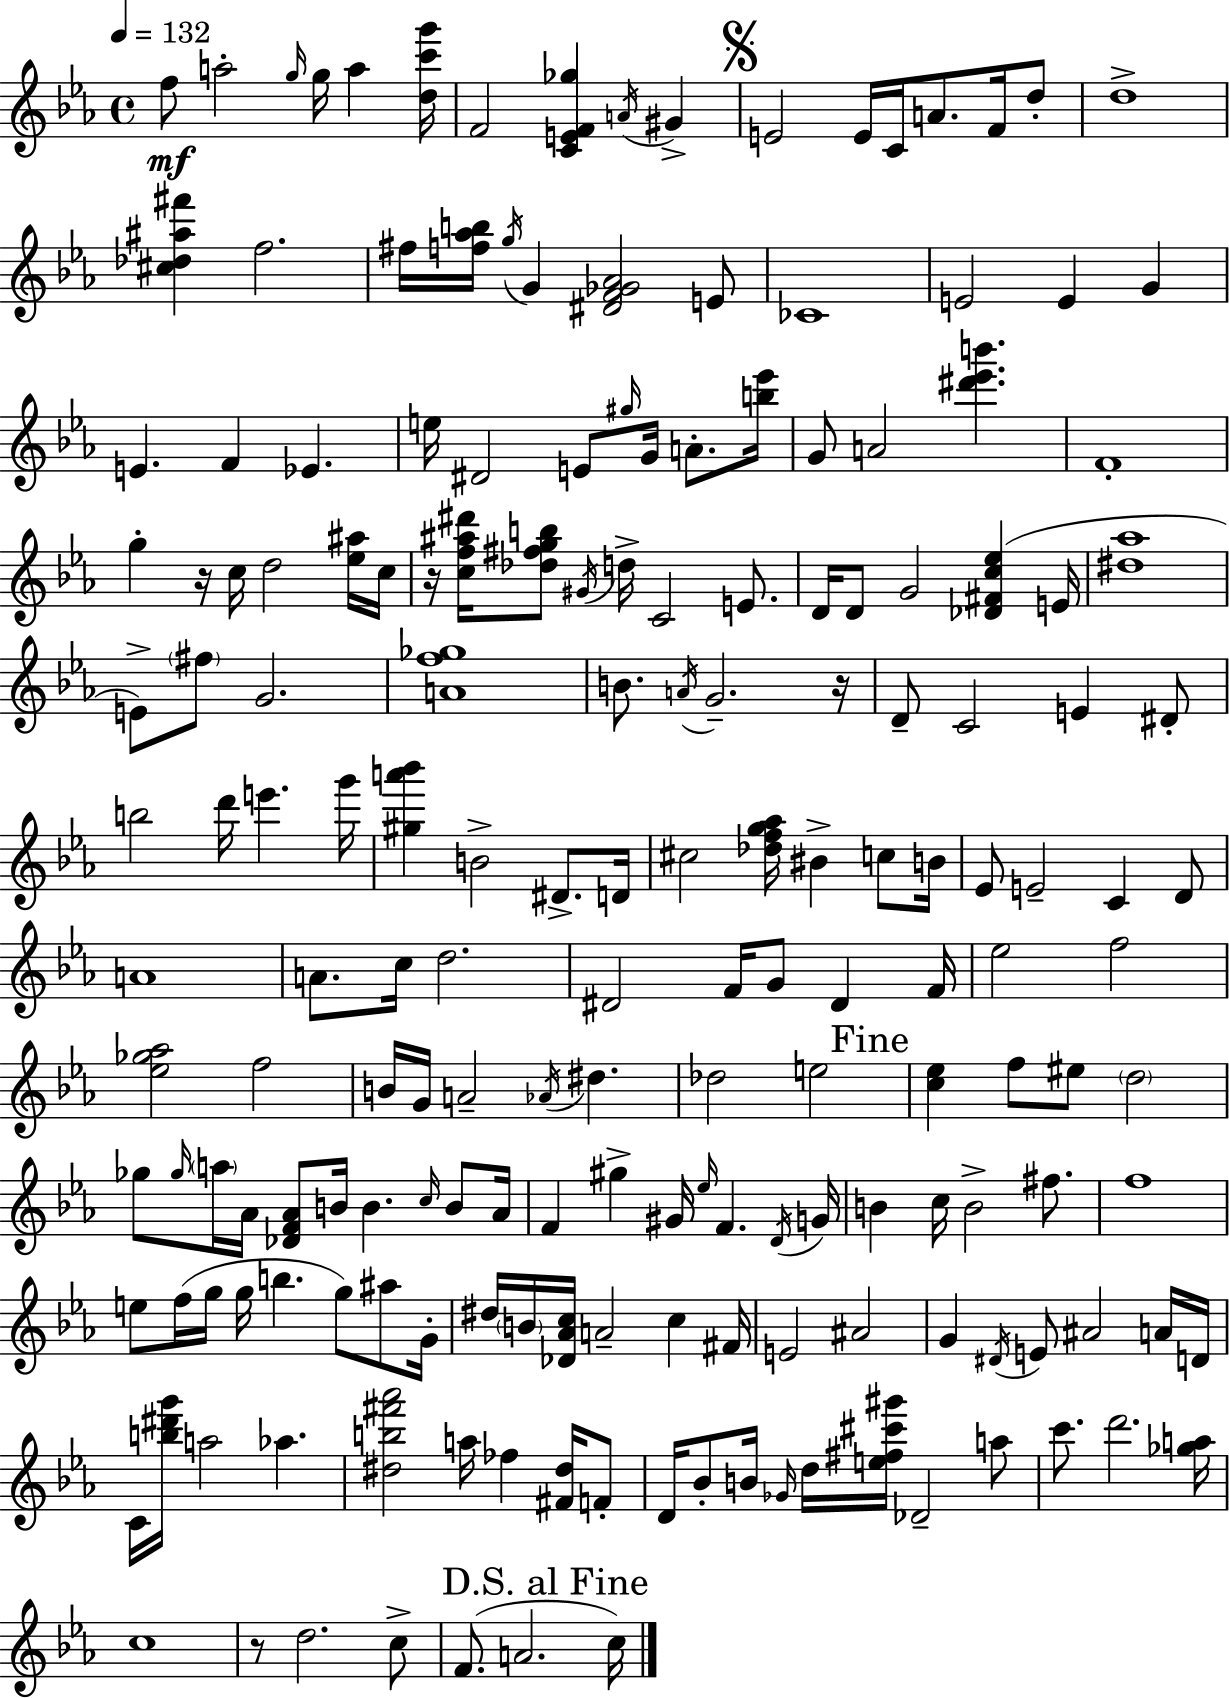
{
  \clef treble
  \time 4/4
  \defaultTimeSignature
  \key c \minor
  \tempo 4 = 132
  f''8\mf a''2-. \grace { g''16 } g''16 a''4 <d'' c''' g'''>16 | f'2 <c' e' f' ges''>4 \acciaccatura { a'16 } gis'4-> | \mark \markup { \musicglyph "scripts.segno" } e'2 e'16 c'16 a'8. f'16 d''8-. | d''1-> | \break <cis'' des'' ais'' fis'''>4 f''2. | fis''16 <f'' aes'' b''>16 \acciaccatura { g''16 } g'4 <dis' f' ges' aes'>2 e'8 | ces'1 | e'2 e'4 g'4 | \break e'4. f'4 ees'4. | e''16 dis'2 e'8 \grace { gis''16 } g'16 a'8.-. <b'' ees'''>16 | g'8 a'2 <dis''' ees''' b'''>4. | f'1-. | \break g''4-. r16 c''16 d''2 <ees'' ais''>16 c''16 | r16 <c'' f'' ais'' dis'''>16 <des'' fis'' g'' b''>8 \acciaccatura { gis'16 } d''16-> c'2 e'8. | d'16 d'8 g'2 <des' fis' c'' ees''>4( e'16 | <dis'' aes''>1 | \break e'8->) \parenthesize fis''8 g'2. | <a' f'' ges''>1 | b'8. \acciaccatura { a'16 } g'2.-- r16 | d'8-- c'2 e'4 dis'8-. | \break b''2 d'''16 e'''4. g'''16 | <gis'' a''' bes'''>4 b'2-> dis'8.-> d'16 | cis''2 <des'' f'' g'' aes''>16 bis'4-> c''8 b'16 | ees'8 e'2-- c'4 d'8 | \break a'1 | a'8. c''16 d''2. | dis'2 f'16 g'8 dis'4 f'16 | ees''2 f''2 | \break <ees'' ges'' aes''>2 f''2 | b'16 g'16 a'2-- \acciaccatura { aes'16 } dis''4. | des''2 e''2 | \once \override Score.RehearsalMark.break-visibility = #begin-of-line-invisible \once \override Score.RehearsalMark.self-alignment-X = #RIGHT \mark "Fine" <c'' ees''>4 f''8 eis''8 \parenthesize d''2 | \break ges''8 \grace { ges''16 } \parenthesize a''16 aes'16 <des' f' aes'>8 b'16 b'4. \grace { c''16 } b'8 aes'16 | f'4 gis''4-> gis'16 \grace { ees''16 } f'4. \acciaccatura { d'16 } g'16 | b'4 c''16 b'2-> fis''8. | f''1 | \break e''8 f''16( g''16 g''16 b''4. g''8) ais''8 g'16-. | dis''16 \parenthesize b'16 <des' aes' c''>16 a'2-- c''4 fis'16 | e'2 ais'2 | g'4 \acciaccatura { dis'16 } e'8 ais'2 a'16 d'16 | \break c'16 <b'' dis''' g'''>16 a''2 aes''4. | <dis'' b'' fis''' aes'''>2 a''16 fes''4 <fis' dis''>16 f'8-. | d'16 bes'8-. b'16 \grace { ges'16 } d''16 <e'' fis'' cis''' gis'''>16 des'2-- a''8 | c'''8. d'''2. <ges'' a''>16 | \break c''1 | r8 d''2. c''8-> | f'8.( a'2. c''16) | \once \override Score.RehearsalMark.break-visibility = #begin-of-line-invisible \once \override Score.RehearsalMark.self-alignment-X = #RIGHT \mark "D.S. al Fine" \bar "|."
}